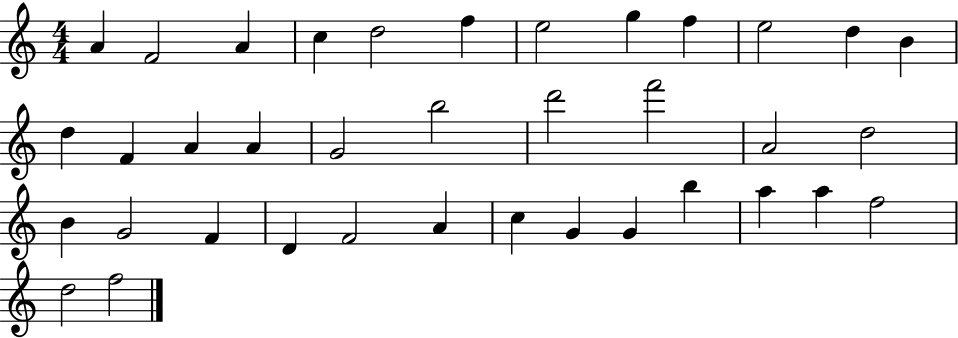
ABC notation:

X:1
T:
M:4/4
L:1/8
K:C
A2 F4 A2 | c2 d4 f2 | e4 g2 f2 | e4 d2 B2 |
d2 F2 A2 A2 | G4 b4 | d'4 f'4 | A4 d4 |
B2 G4 F2 | D2 F4 A2 | c2 G2 G2 b2 | a2 a2 f4 |
d4 f4 |]